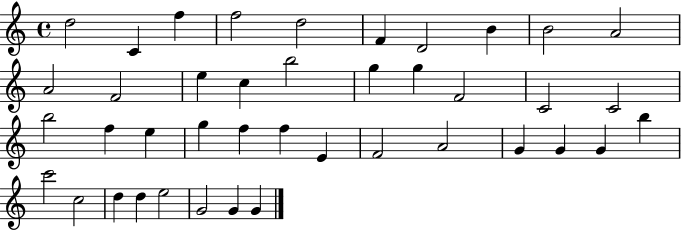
X:1
T:
M:C
L:1/8
K:C
d4 C2 f2 | f4 d4 | F2 D4 B2 | B4 A4 |
A4 F4 | e2 c2 b4 | g2 g2 F4 | C4 C4 |
b4 f2 e2 | g2 f2 f2 E2 | F4 A4 | G2 G2 G2 b2 |
c'4 c4 | d2 d2 e4 | G4 G2 G2 |]